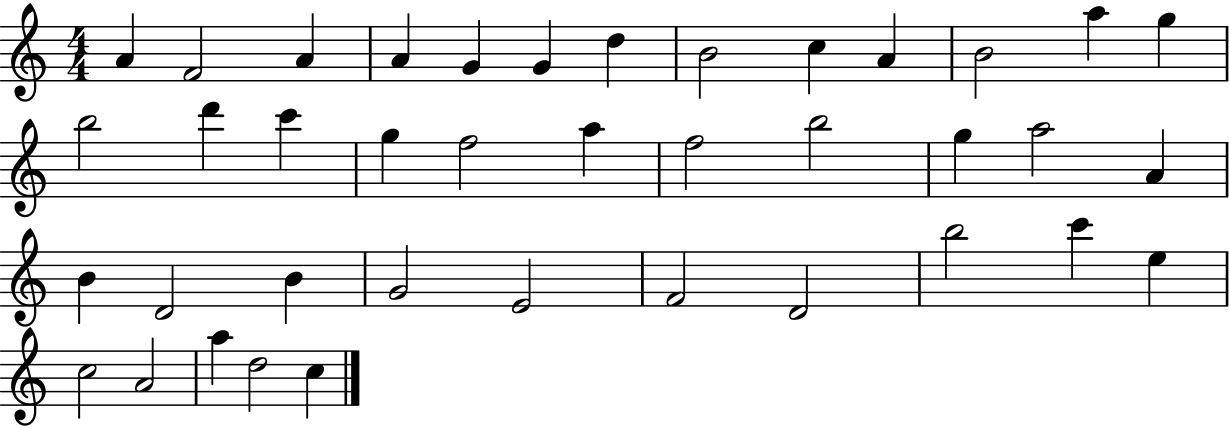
{
  \clef treble
  \numericTimeSignature
  \time 4/4
  \key c \major
  a'4 f'2 a'4 | a'4 g'4 g'4 d''4 | b'2 c''4 a'4 | b'2 a''4 g''4 | \break b''2 d'''4 c'''4 | g''4 f''2 a''4 | f''2 b''2 | g''4 a''2 a'4 | \break b'4 d'2 b'4 | g'2 e'2 | f'2 d'2 | b''2 c'''4 e''4 | \break c''2 a'2 | a''4 d''2 c''4 | \bar "|."
}